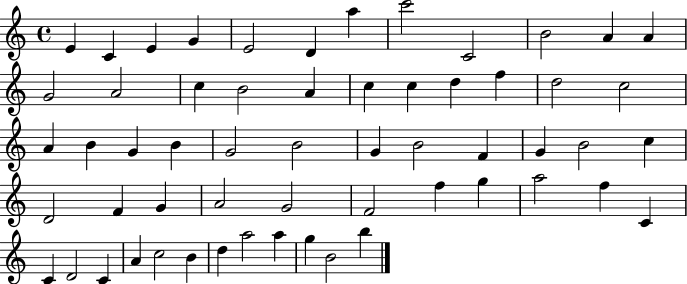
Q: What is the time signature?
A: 4/4